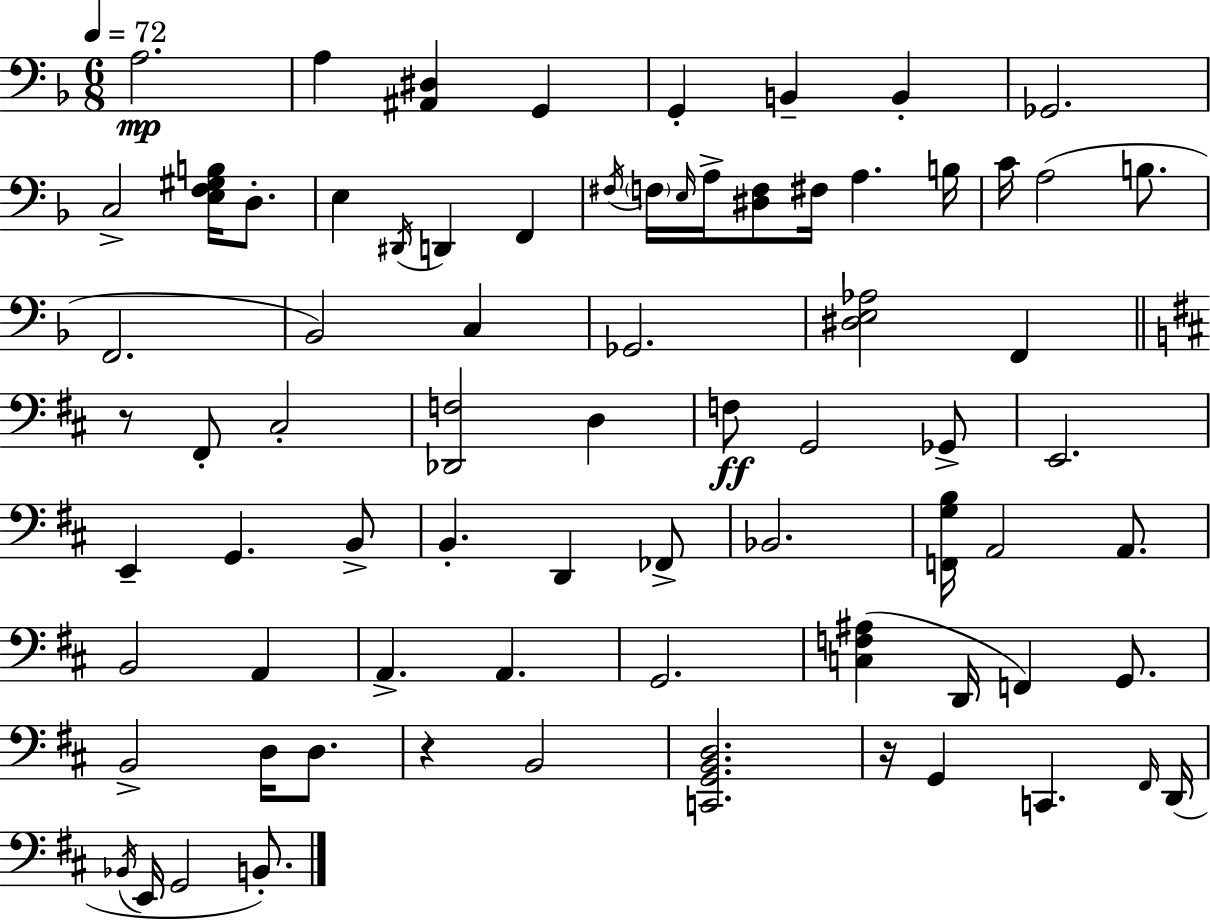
A3/h. A3/q [A#2,D#3]/q G2/q G2/q B2/q B2/q Gb2/h. C3/h [E3,F3,G#3,B3]/s D3/e. E3/q {D#2/s} D2/q F2/q {F#3/s} F3/s {E3/s} A3/s [D#3,F3]/e F#3/s A3/q. B3/s C4/s A3/h B3/e. F2/h. Bb2/h C3/q Gb2/h. [D#3,E3,Ab3]/h F2/q R/e F#2/e C#3/h [Db2,F3]/h D3/q F3/e G2/h Gb2/e E2/h. E2/q G2/q. B2/e B2/q. D2/q Fb2/e Bb2/h. [F2,G3,B3]/s A2/h A2/e. B2/h A2/q A2/q. A2/q. G2/h. [C3,F3,A#3]/q D2/s F2/q G2/e. B2/h D3/s D3/e. R/q B2/h [C2,G2,B2,D3]/h. R/s G2/q C2/q. {F#2/s} D2/s {Bb2/s} E2/s G2/h B2/e.